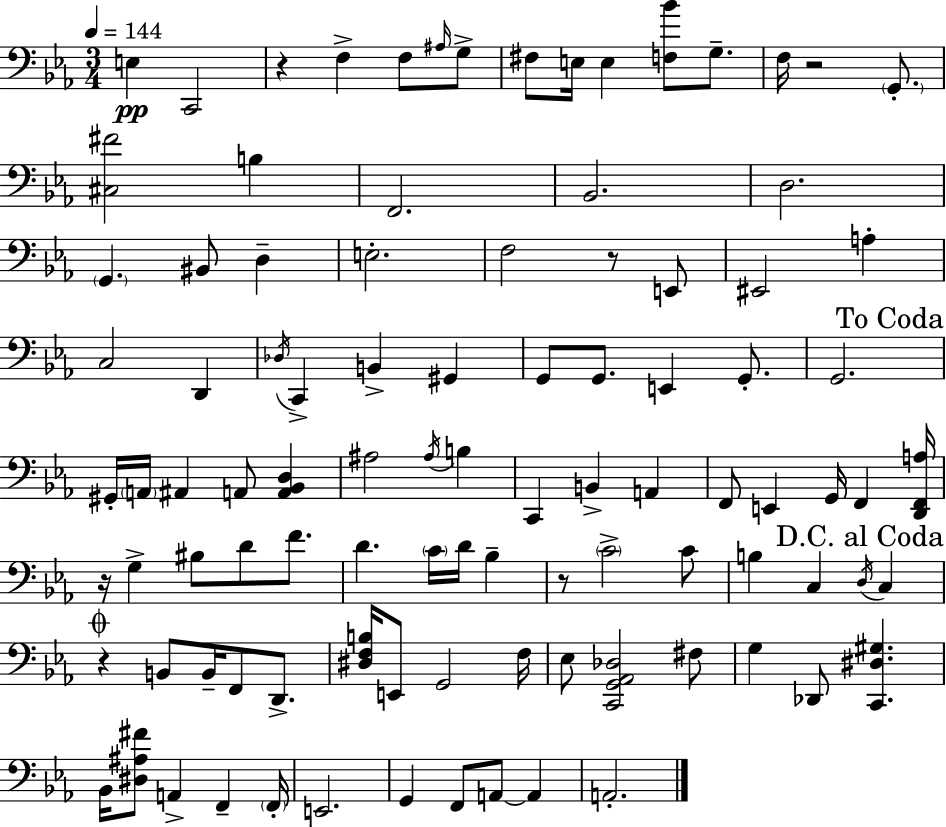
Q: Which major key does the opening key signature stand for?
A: Eb major